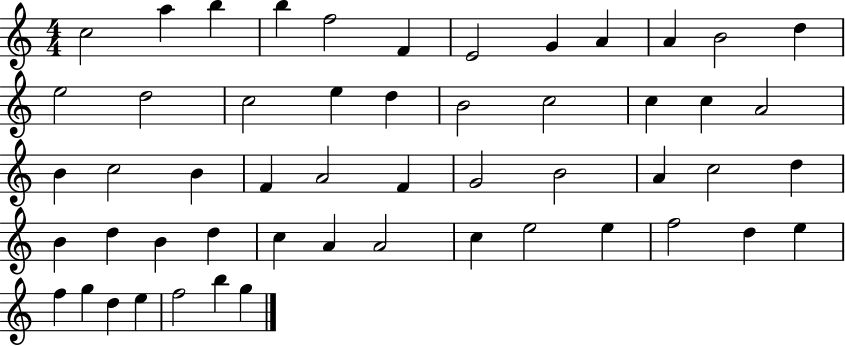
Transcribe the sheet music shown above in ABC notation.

X:1
T:
M:4/4
L:1/8
K:C
c4 a2 b2 | b2 f4 F2 | E4 G2 A2 | A2 B4 d2 |
e4 d4 | c4 e2 d2 | B4 c4 | c2 c2 A4 |
B2 c4 B2 | F2 A4 F2 | G4 B4 | A2 c4 d2 |
B2 d2 B2 d2 | c2 A2 A4 | c2 e4 e2 | f4 d2 e2 |
f2 g2 d2 e2 | f4 b2 g2 |]